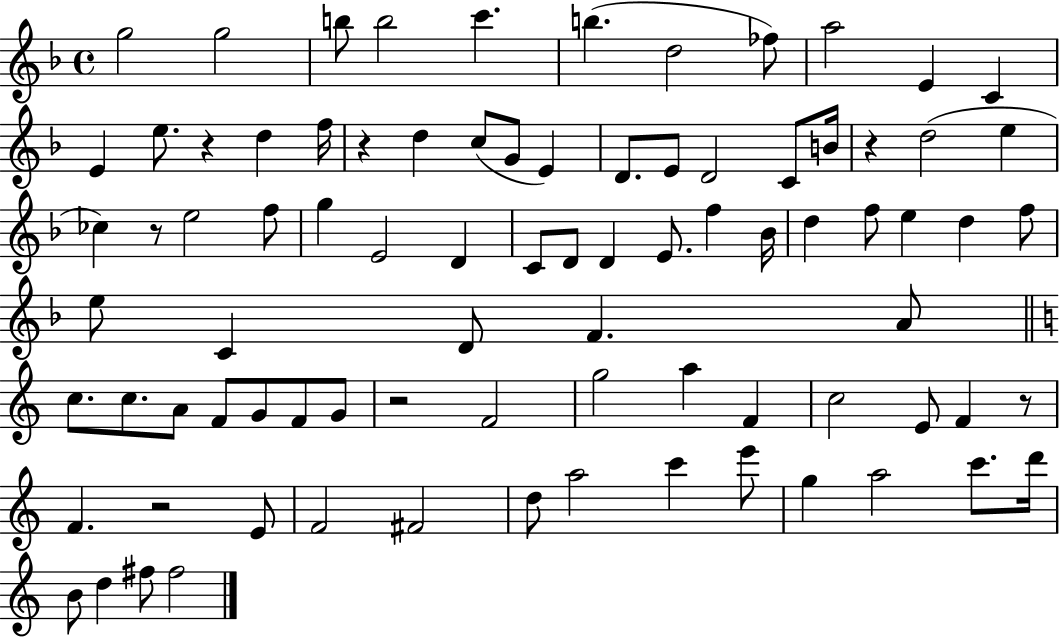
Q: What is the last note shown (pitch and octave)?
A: F#5